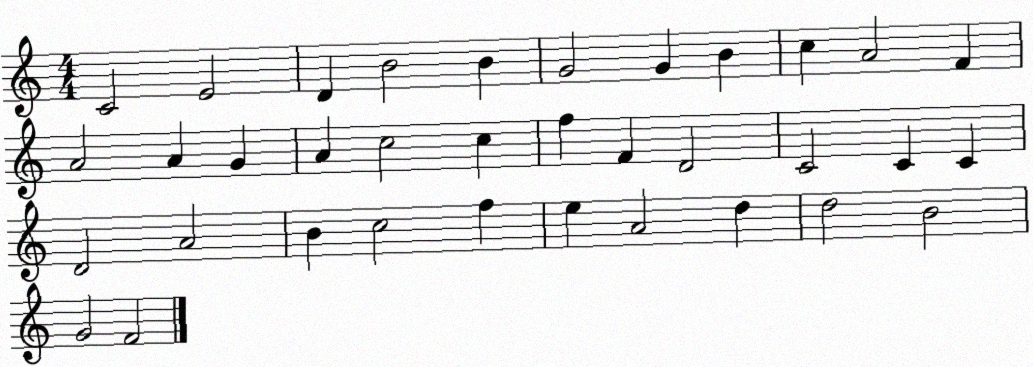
X:1
T:
M:4/4
L:1/8
K:C
C4 E4 | D2 B4 B2 | G4 G2 B2 | c2 A4 F2 |
A4 A2 G2 | A2 c4 c2 | f2 F2 D4 | C4 C2 C2 |
D4 A4 | B2 c4 f2 | e2 A4 d2 | d4 B4 |
G4 F4 |]